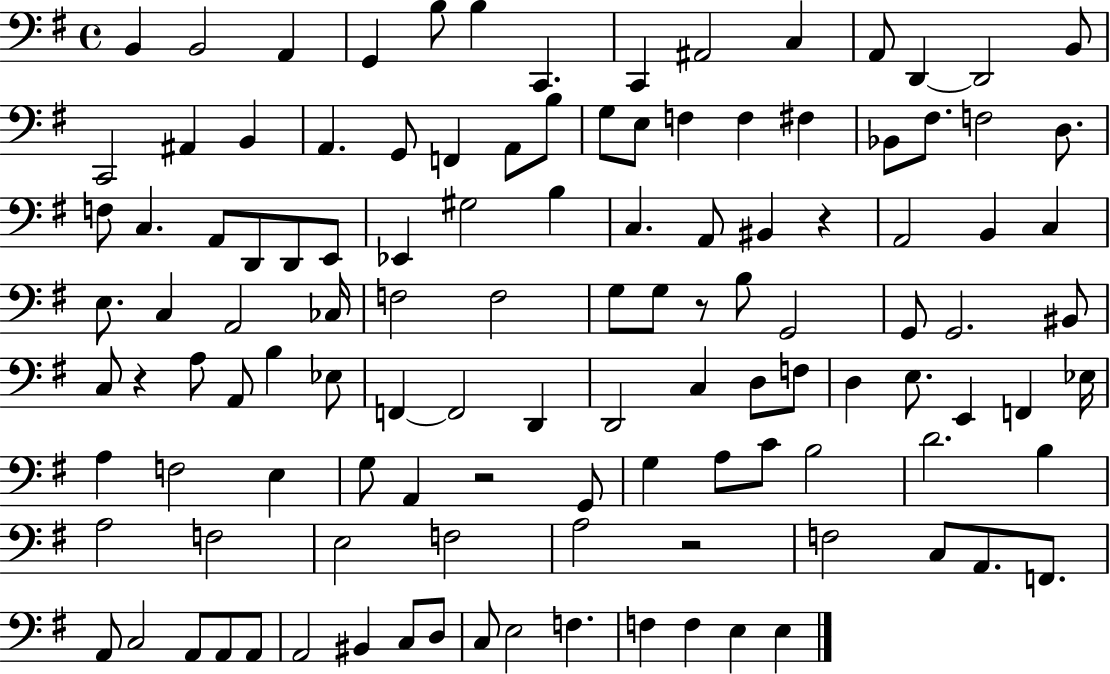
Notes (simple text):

B2/q B2/h A2/q G2/q B3/e B3/q C2/q. C2/q A#2/h C3/q A2/e D2/q D2/h B2/e C2/h A#2/q B2/q A2/q. G2/e F2/q A2/e B3/e G3/e E3/e F3/q F3/q F#3/q Bb2/e F#3/e. F3/h D3/e. F3/e C3/q. A2/e D2/e D2/e E2/e Eb2/q G#3/h B3/q C3/q. A2/e B#2/q R/q A2/h B2/q C3/q E3/e. C3/q A2/h Cb3/s F3/h F3/h G3/e G3/e R/e B3/e G2/h G2/e G2/h. B#2/e C3/e R/q A3/e A2/e B3/q Eb3/e F2/q F2/h D2/q D2/h C3/q D3/e F3/e D3/q E3/e. E2/q F2/q Eb3/s A3/q F3/h E3/q G3/e A2/q R/h G2/e G3/q A3/e C4/e B3/h D4/h. B3/q A3/h F3/h E3/h F3/h A3/h R/h F3/h C3/e A2/e. F2/e. A2/e C3/h A2/e A2/e A2/e A2/h B#2/q C3/e D3/e C3/e E3/h F3/q. F3/q F3/q E3/q E3/q